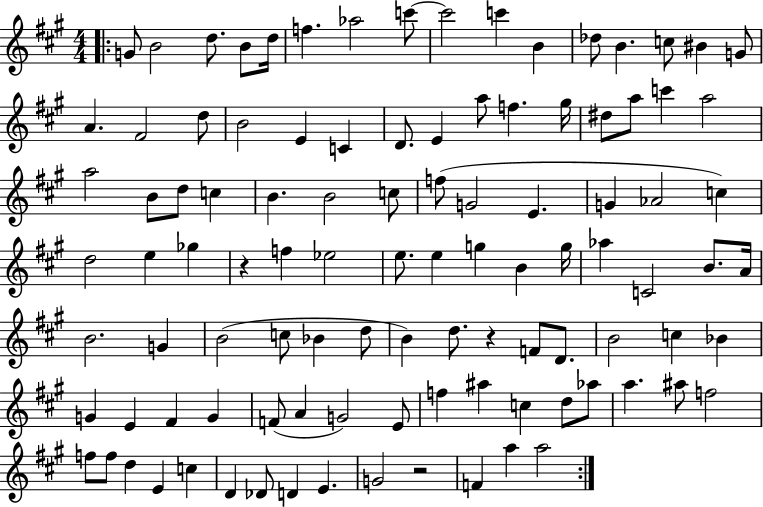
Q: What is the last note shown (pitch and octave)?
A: A5